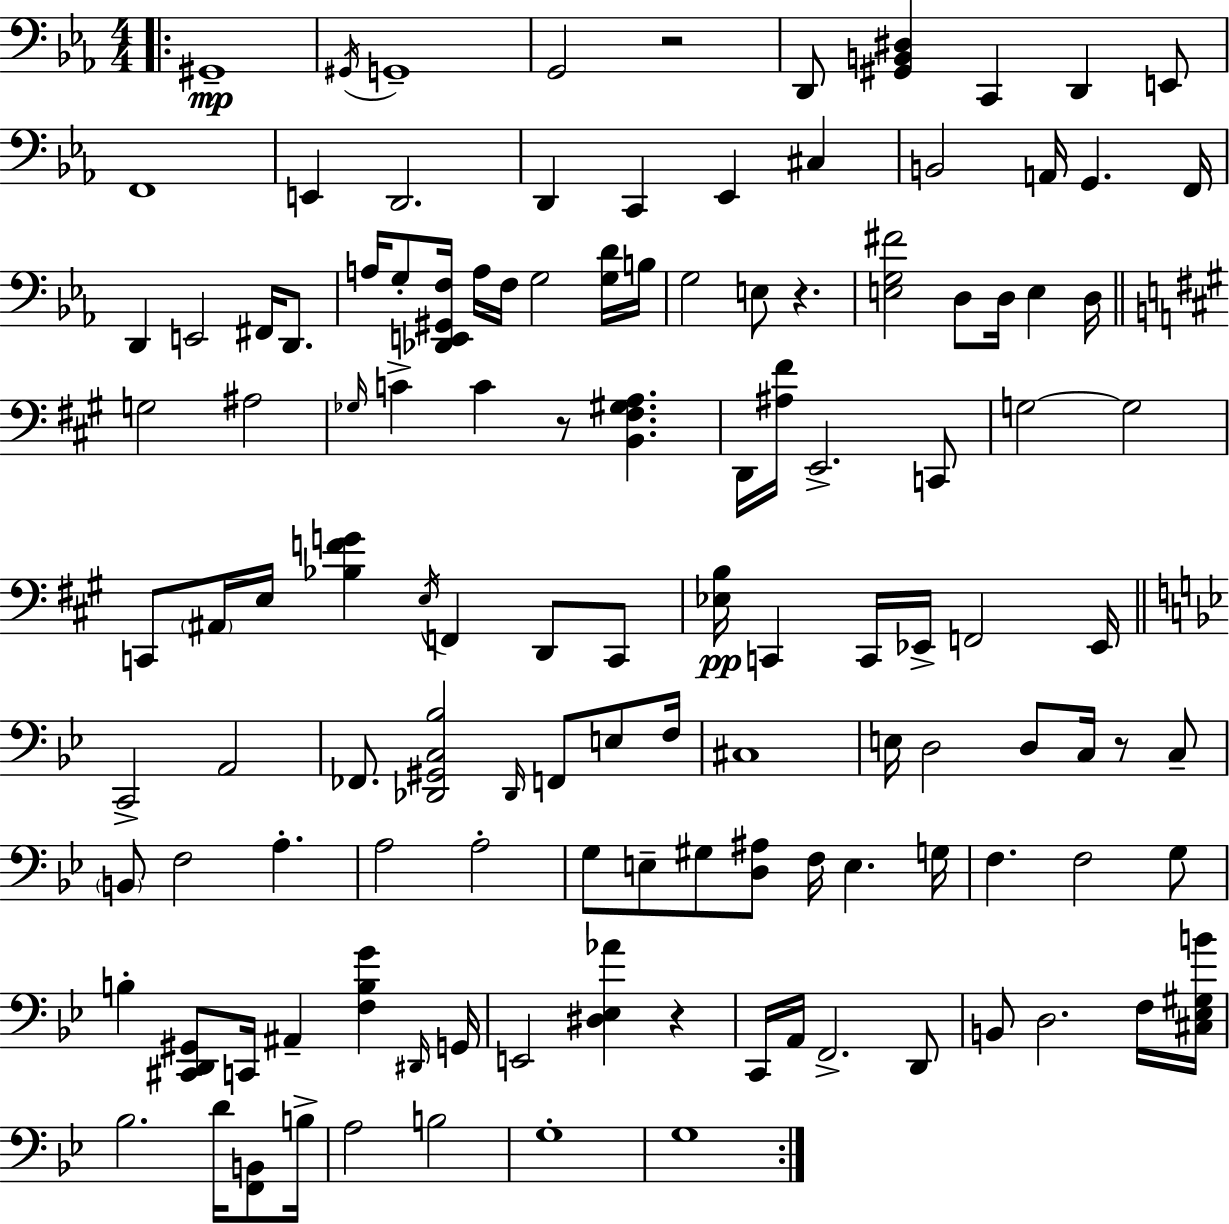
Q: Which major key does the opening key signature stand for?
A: Eb major